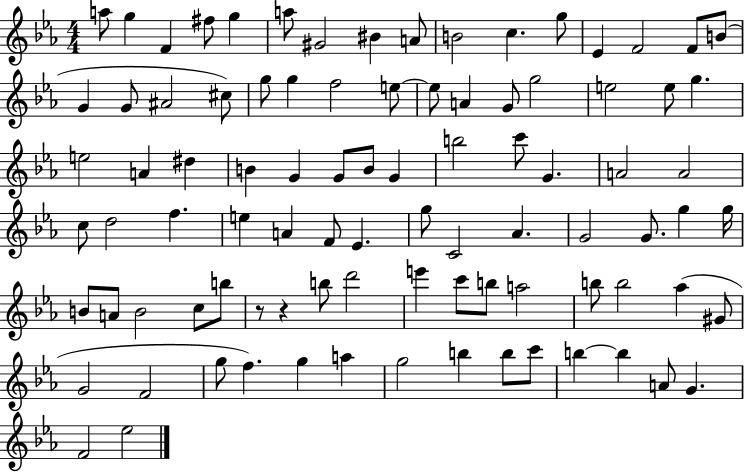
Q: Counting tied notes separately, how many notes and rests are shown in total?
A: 91